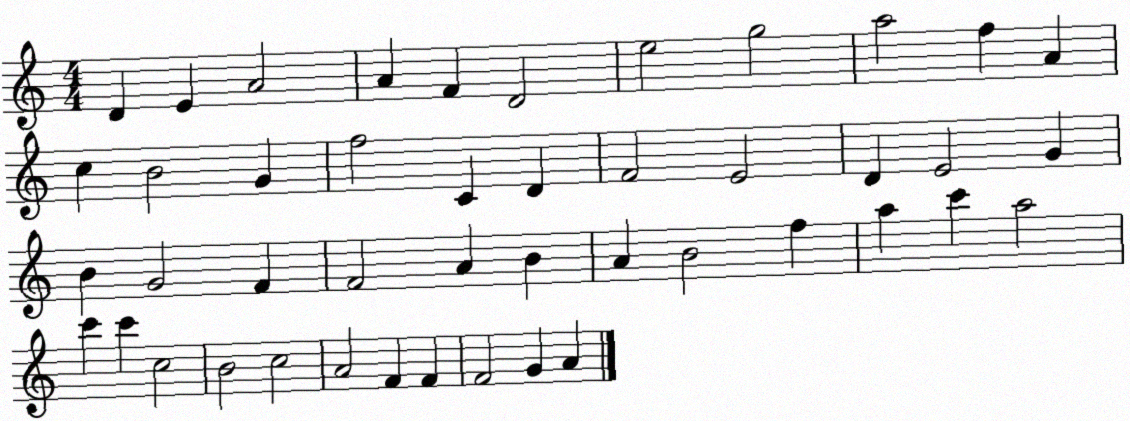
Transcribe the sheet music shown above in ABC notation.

X:1
T:
M:4/4
L:1/8
K:C
D2 E2 A4 | A2 F2 D4 | e4 g4 | a4 f2 A2 |
c2 B4 G2 | f4 C2 D2 | F4 E4 | D2 E4 G2 |
B2 G4 F2 | F4 A2 B2 | A2 B4 f2 | a2 c'2 a4 |
c'2 c'2 c4 | B4 c4 | A4 F2 F2 | F4 G2 A2 |]